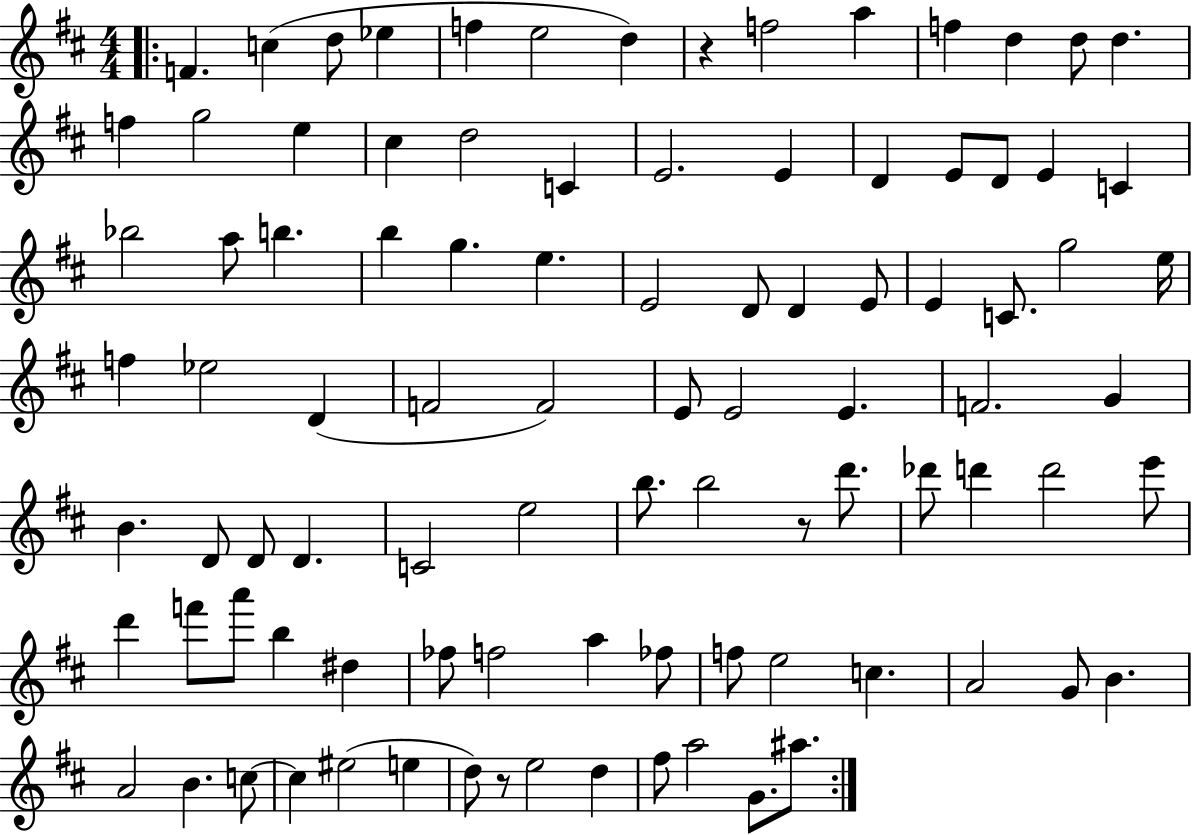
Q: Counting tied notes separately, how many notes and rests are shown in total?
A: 94